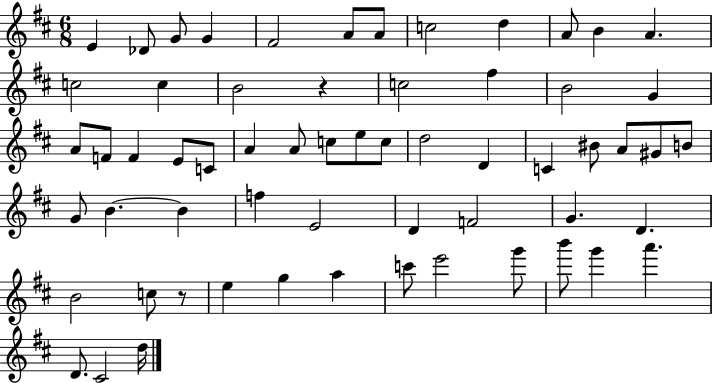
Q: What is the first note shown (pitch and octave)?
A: E4